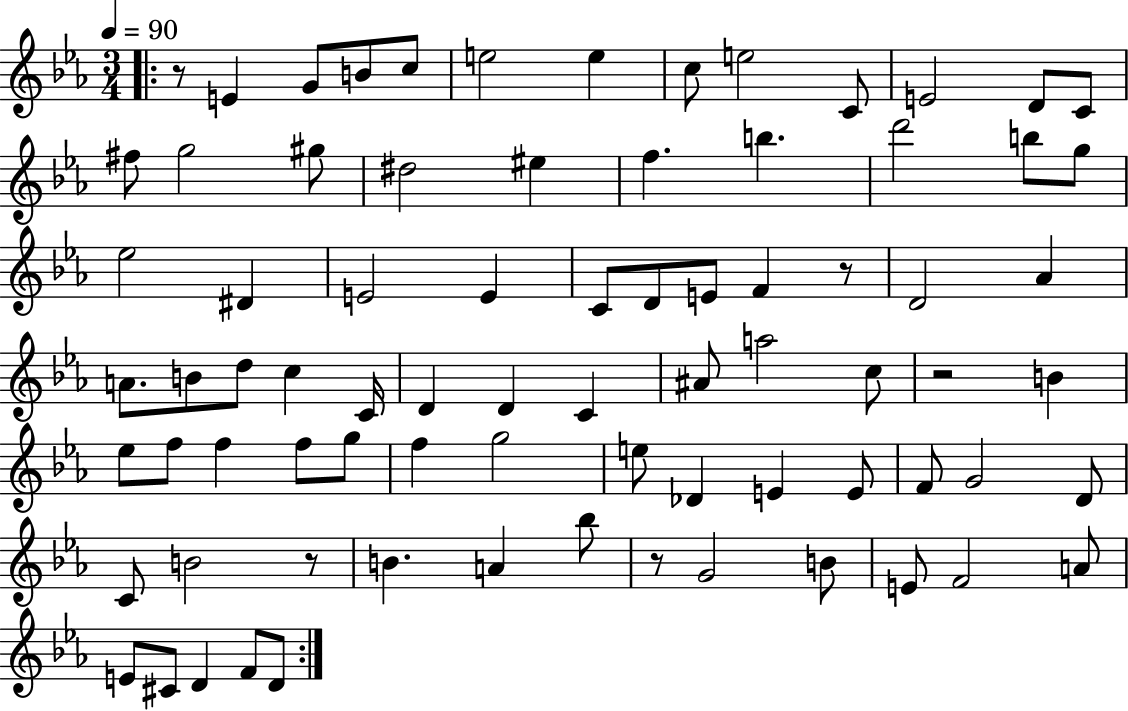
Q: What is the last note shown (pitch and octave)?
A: D4